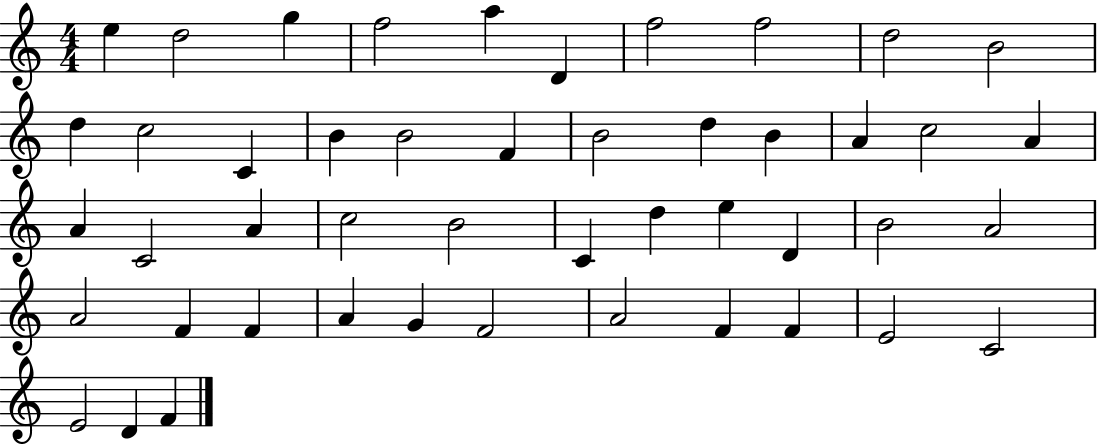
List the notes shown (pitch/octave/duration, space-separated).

E5/q D5/h G5/q F5/h A5/q D4/q F5/h F5/h D5/h B4/h D5/q C5/h C4/q B4/q B4/h F4/q B4/h D5/q B4/q A4/q C5/h A4/q A4/q C4/h A4/q C5/h B4/h C4/q D5/q E5/q D4/q B4/h A4/h A4/h F4/q F4/q A4/q G4/q F4/h A4/h F4/q F4/q E4/h C4/h E4/h D4/q F4/q